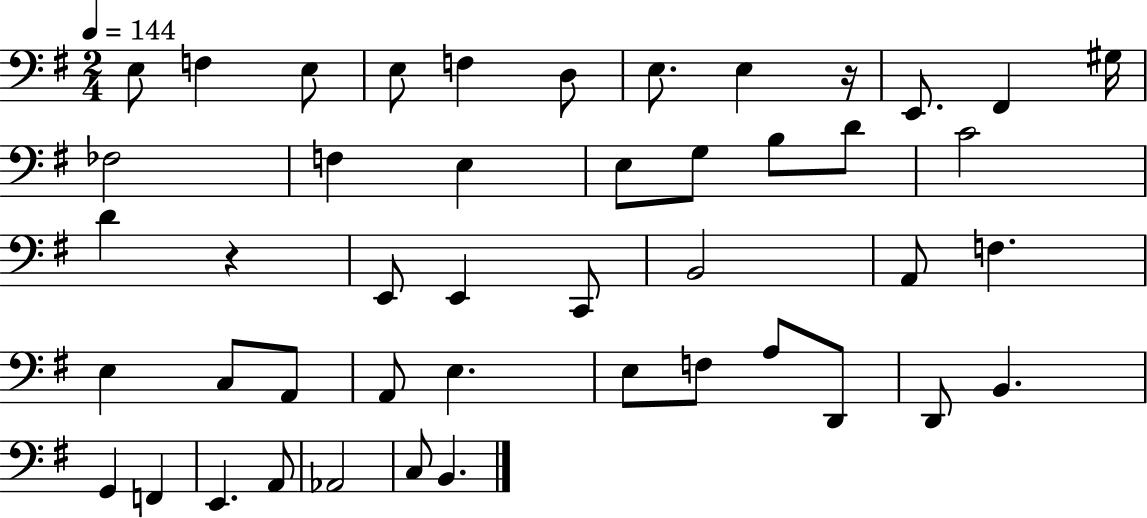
E3/e F3/q E3/e E3/e F3/q D3/e E3/e. E3/q R/s E2/e. F#2/q G#3/s Fb3/h F3/q E3/q E3/e G3/e B3/e D4/e C4/h D4/q R/q E2/e E2/q C2/e B2/h A2/e F3/q. E3/q C3/e A2/e A2/e E3/q. E3/e F3/e A3/e D2/e D2/e B2/q. G2/q F2/q E2/q. A2/e Ab2/h C3/e B2/q.